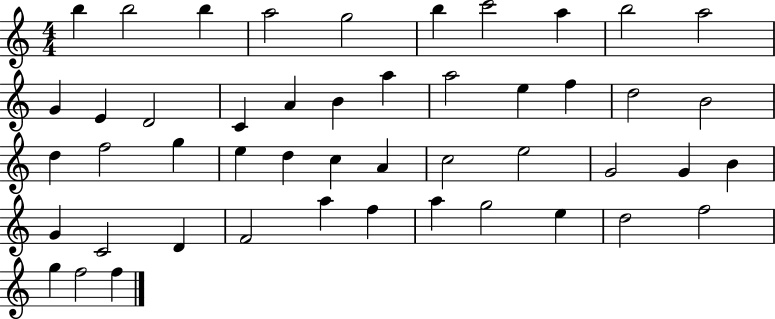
B5/q B5/h B5/q A5/h G5/h B5/q C6/h A5/q B5/h A5/h G4/q E4/q D4/h C4/q A4/q B4/q A5/q A5/h E5/q F5/q D5/h B4/h D5/q F5/h G5/q E5/q D5/q C5/q A4/q C5/h E5/h G4/h G4/q B4/q G4/q C4/h D4/q F4/h A5/q F5/q A5/q G5/h E5/q D5/h F5/h G5/q F5/h F5/q